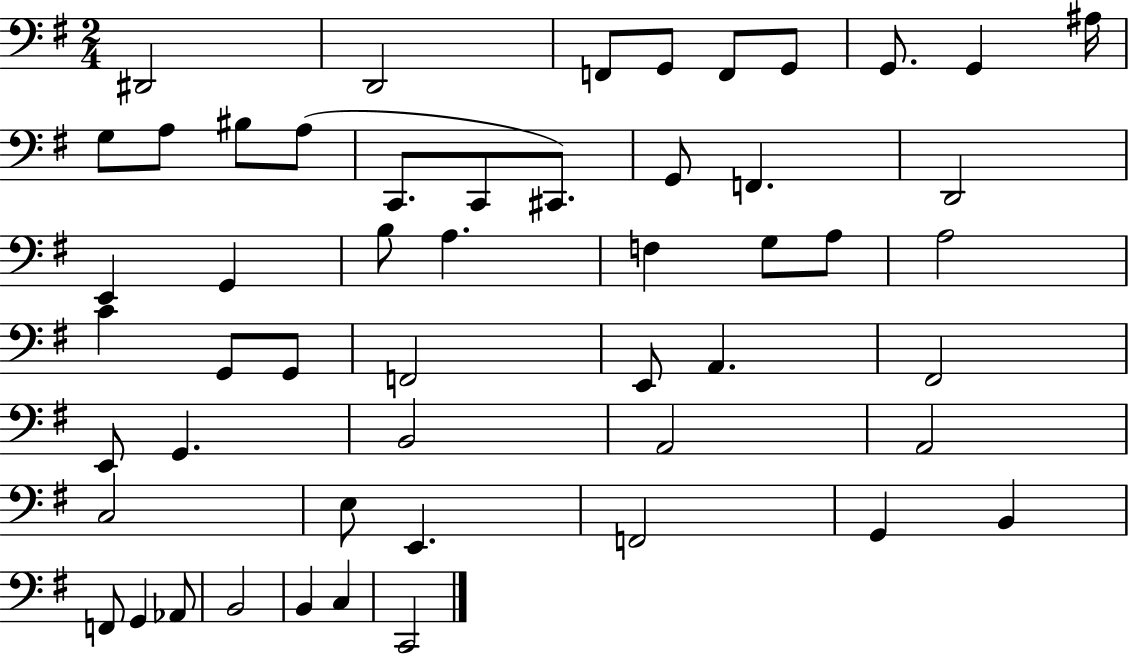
X:1
T:
M:2/4
L:1/8
K:G clef=bass
^D,,4 | D,,4 | =F,, G,, =F,, G,, | G,,3/2 G,,2 ^A,/2 |
G, A, ^B, (A, | C,,3/2 C,, ^C,,3/2) | G,, =F,,3 | D,,4 |
E,,2 G,,2 | B, A,3 | =F,2 G, A, | A,4 |
C2 G,, G,, | =F,,4 | E,, A,,3 | F,,4 |
E,, G,,3 | B,,4 | A,,4 | A,,4 |
C,4 | E, E,,3 | =F,,4 | G,,2 B,,2 |
=F,, G,,2 _A,, | B,,4 | B,,2 C,2 | C,,4 |]